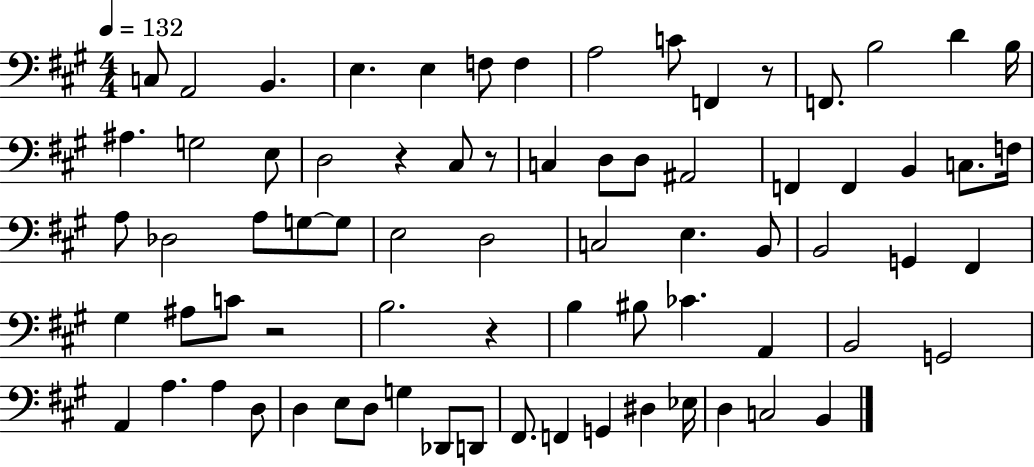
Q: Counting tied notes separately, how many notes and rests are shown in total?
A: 74